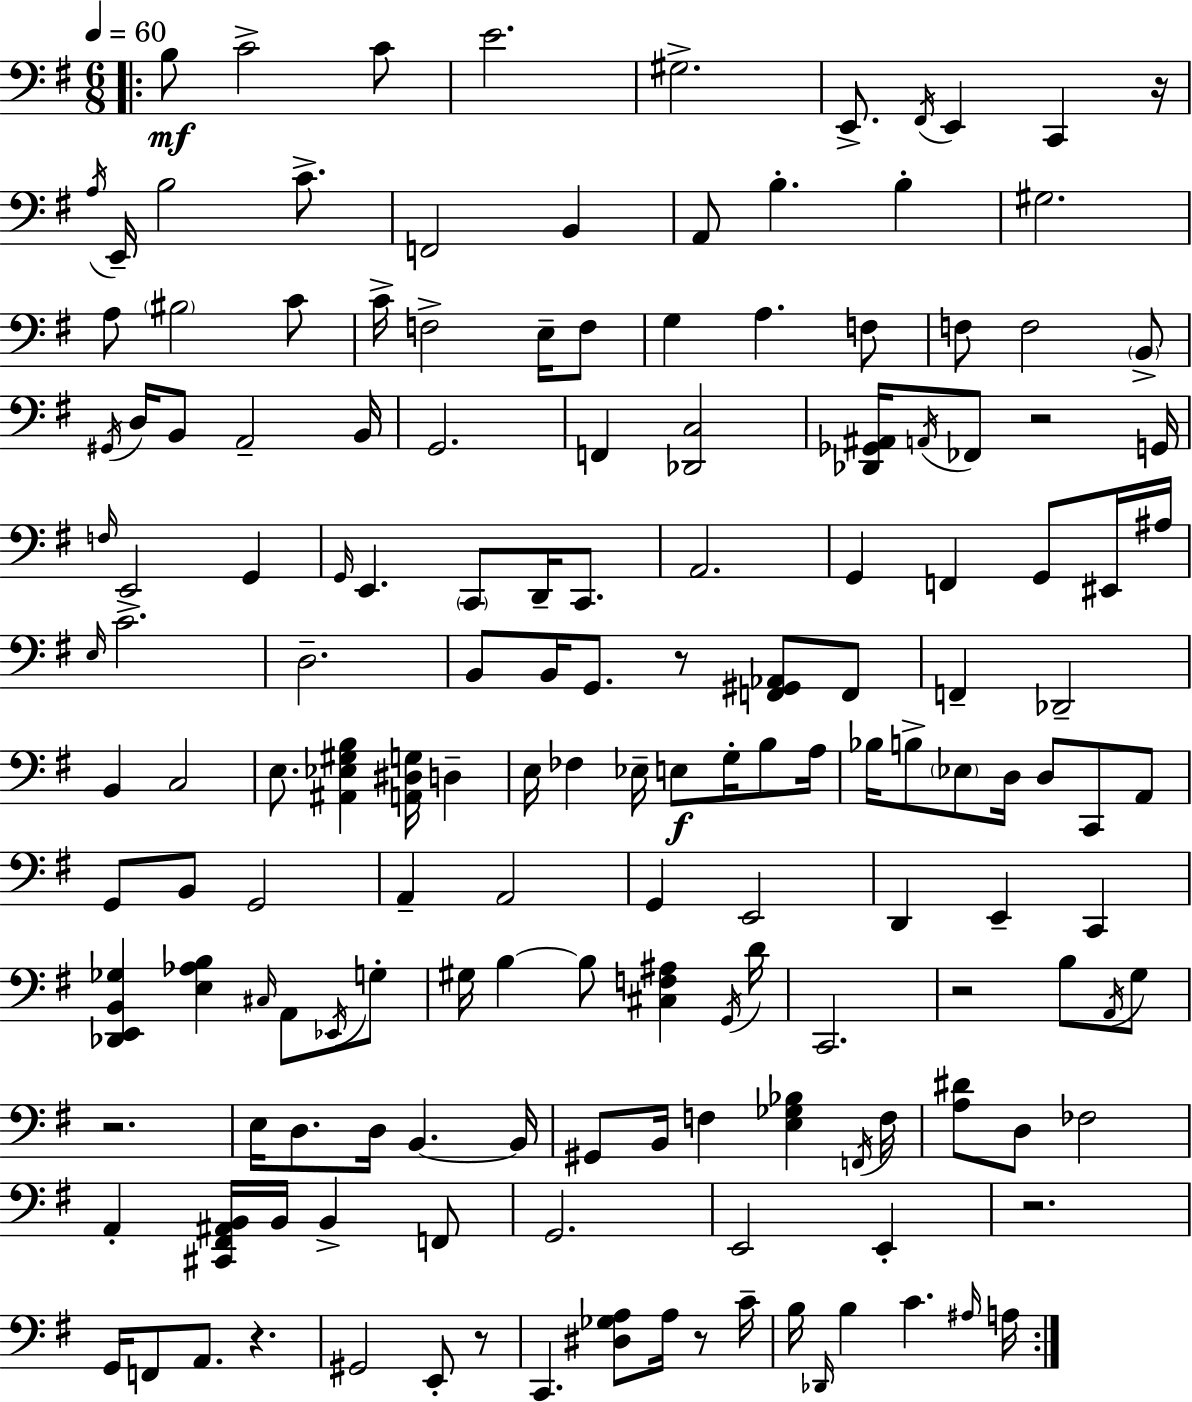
{
  \clef bass
  \numericTimeSignature
  \time 6/8
  \key g \major
  \tempo 4 = 60
  \repeat volta 2 { \bar ".|:" b8\mf c'2-> c'8 | e'2. | gis2.-> | e,8.-> \acciaccatura { fis,16 } e,4 c,4 r16 | \break \acciaccatura { a16 } e,16-- b2 c'8.-> | f,2 b,4 | a,8 b4.-. b4-. | gis2. | \break a8 \parenthesize bis2 c'8 | c'16-> f2-> e16-- f8 | g4 a4. f8 | f8 f2 \parenthesize b,8-> | \break \acciaccatura { gis,16 } d16 b,8 a,2-- b,16 | g,2. | f,4 <des, c>2 | <des, ges, ais,>16 \acciaccatura { a,16 } fes,8 r2 g,16 | \break \grace { f16 } e,2-> g,4 | \grace { g,16 } e,4. \parenthesize c,8 d,16-- c,8. | a,2. | g,4 f,4 g,8 eis,16 ais16 | \break \grace { e16 } c'2. | d2.-- | b,8 b,16 g,8. r8 <f, gis, aes,>8 f,8 | f,4-- des,2-- | \break b,4 c2 | e8. <ais, ees gis b>4 <a, dis g>16 d4-- | e16 fes4 ees16-- e8\f g16-. b8 a16 | bes16 b8-> \parenthesize ees8 d16 d8 c,8 a,8 | \break g,8 b,8 g,2 | a,4-- a,2 | g,4 e,2 | d,4 e,4-- c,4 | \break <des, e, b, ges>4 <e aes b>4 \grace { cis16 } a,8 \acciaccatura { ees,16 } g8-. | gis16 b4~ b8 <cis f ais>4 \acciaccatura { g,16 } d'16 | c,2. | r2 b8 \acciaccatura { a,16 } g8 | \break r2. | e16 d8. d16 b,4.~ b,16 | gis,8 b,16 f4 <e ges bes>4 \acciaccatura { f,16 } f16 | <a dis'>8 d8 fes2 | \break a,4-. <cis, fis, ais, b,>16 b,16 b,4-> f,8 | g,2. | e,2 e,4-. | r2. | \break g,16 f,8 a,8. r4. | gis,2 e,8-. r8 | c,4. <dis ges a>8 a16 r8 c'16-- | b16 \grace { des,16 } b4 c'4. \grace { ais16 } a16 | \break }
}